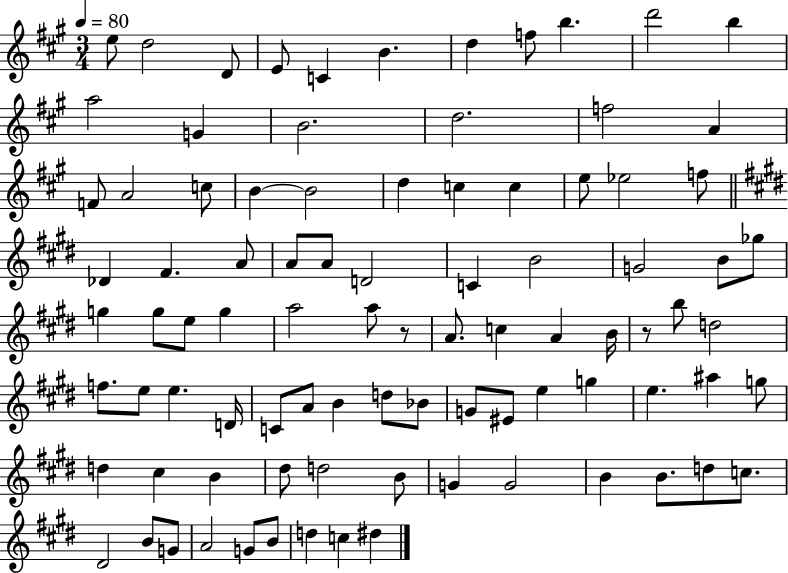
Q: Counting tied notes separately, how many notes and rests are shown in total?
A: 90